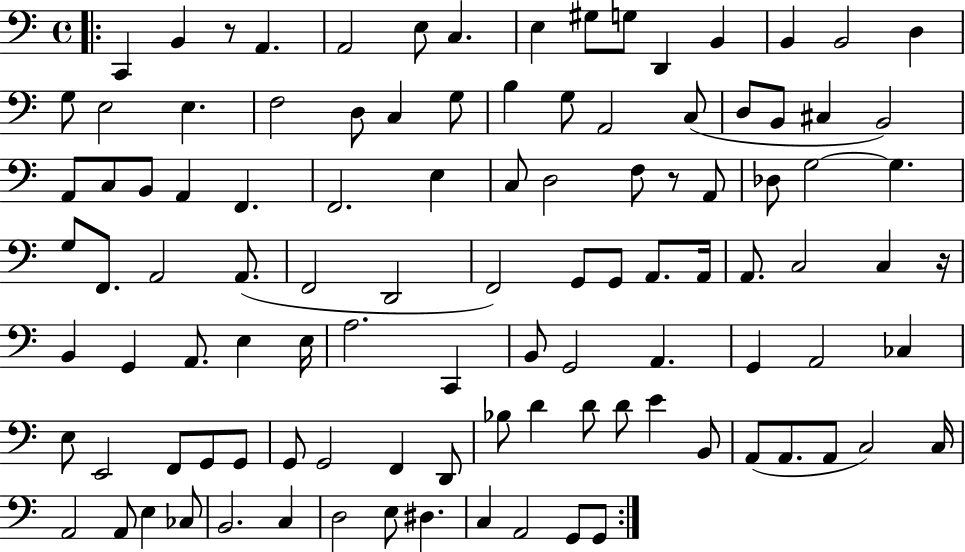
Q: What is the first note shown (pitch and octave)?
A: C2